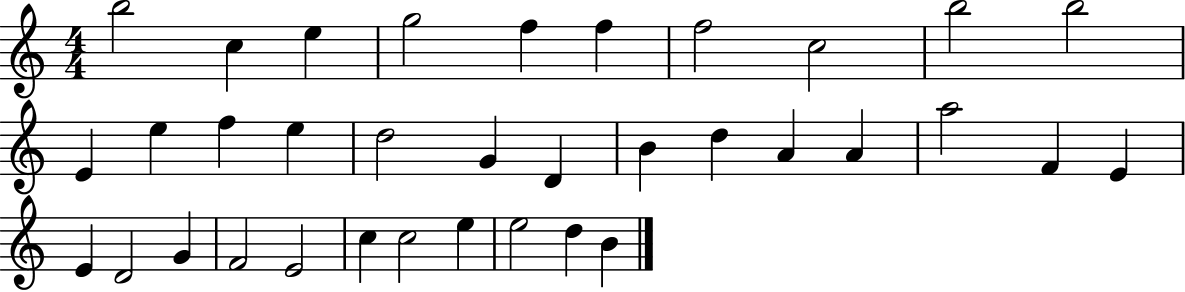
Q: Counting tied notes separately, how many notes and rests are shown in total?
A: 35